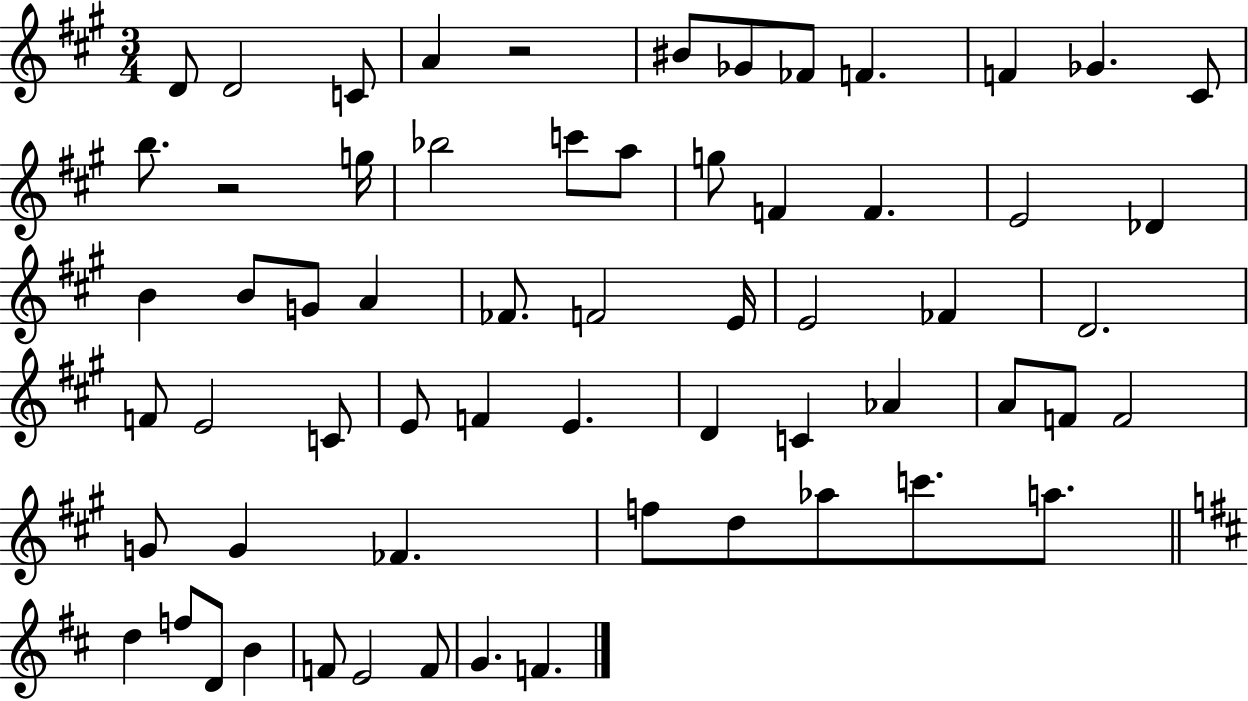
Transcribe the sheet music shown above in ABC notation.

X:1
T:
M:3/4
L:1/8
K:A
D D4 =C | A2 z4 | ^B _G _F =F3 | =F2 _G3 C |
b3/2 z4 =g/2 | _b4 =c' a | =g =F2 =F3 | E4 _D2 |
B2 B =G A2 | _F3/2 =F4 E/2 | E4 _F2 | D6 |
=F E4 =C | E =F2 E3 | D2 =C2 _A2 | A =F =F4 |
=G =G2 _F3 | =f d _a =c'3/2 =a3/2 ||
K:D
d2 =f D B2 | =F E4 =F | G3 =F3 |]